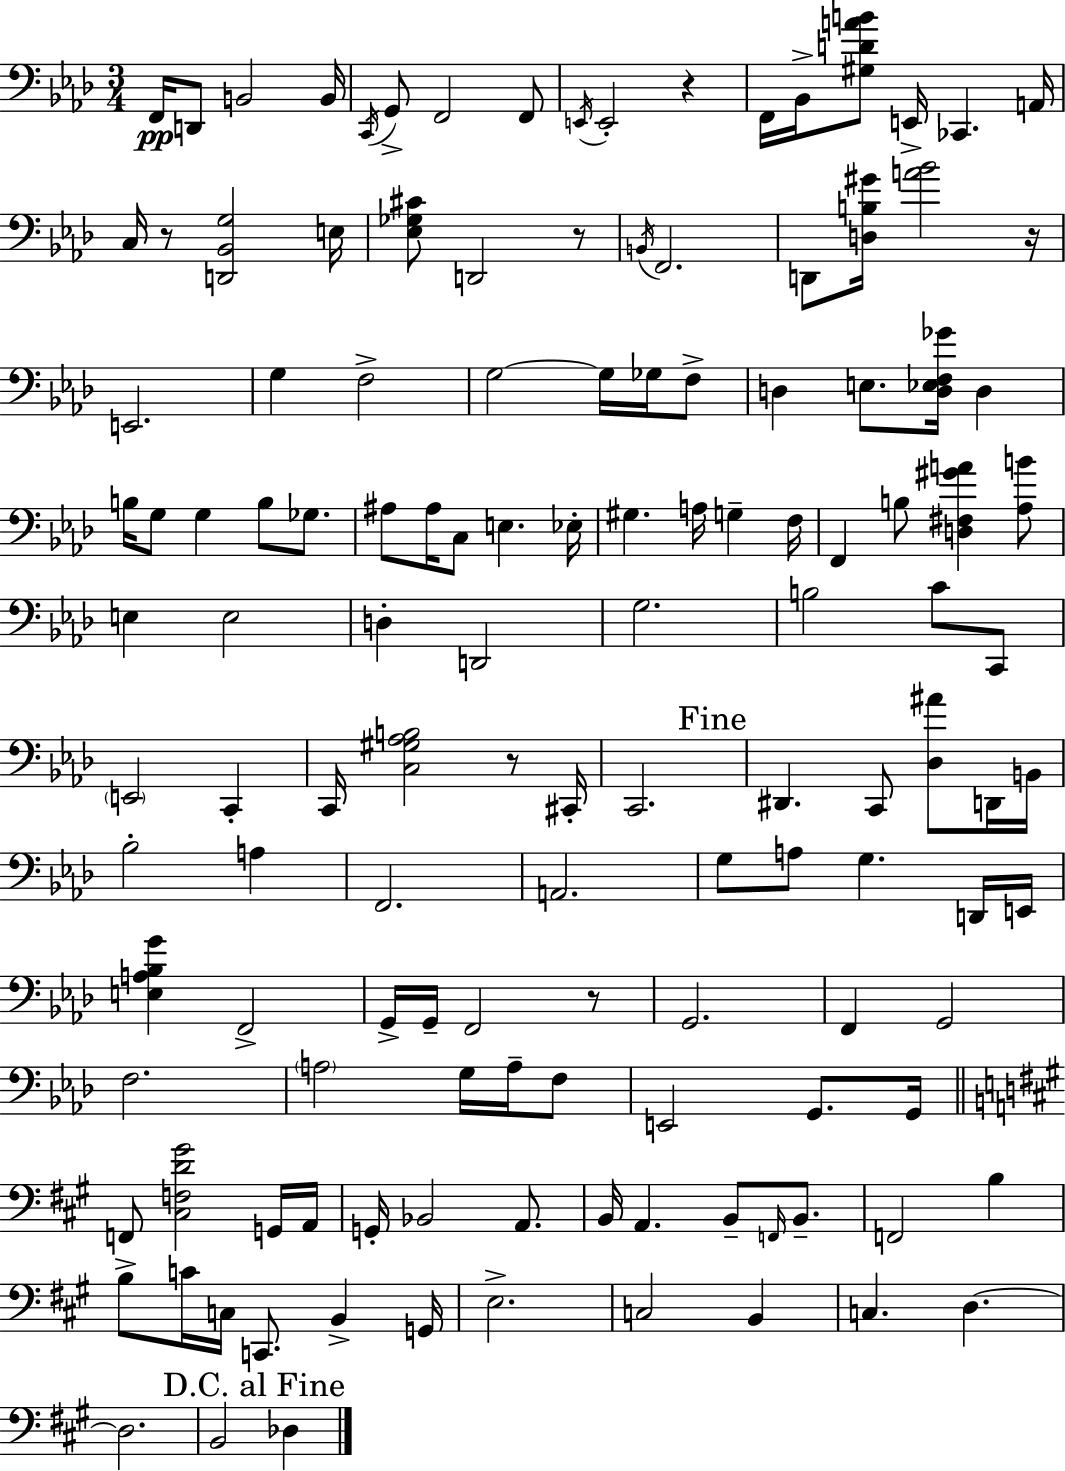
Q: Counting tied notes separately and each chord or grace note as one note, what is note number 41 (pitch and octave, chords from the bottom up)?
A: B3